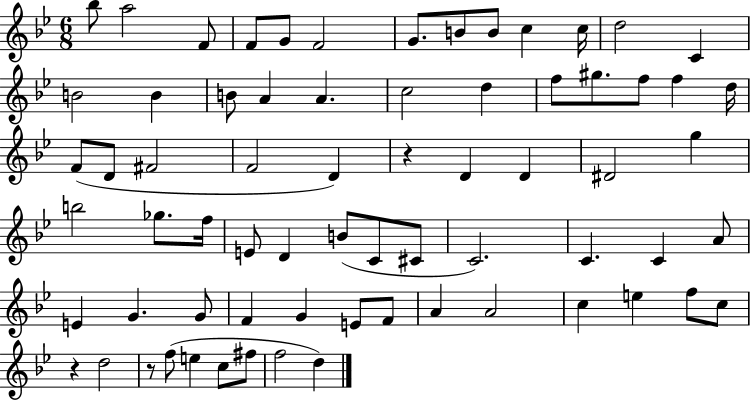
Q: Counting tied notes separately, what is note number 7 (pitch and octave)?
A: G4